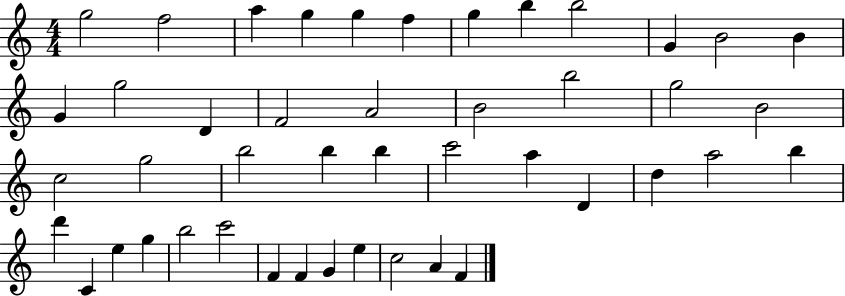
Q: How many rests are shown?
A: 0